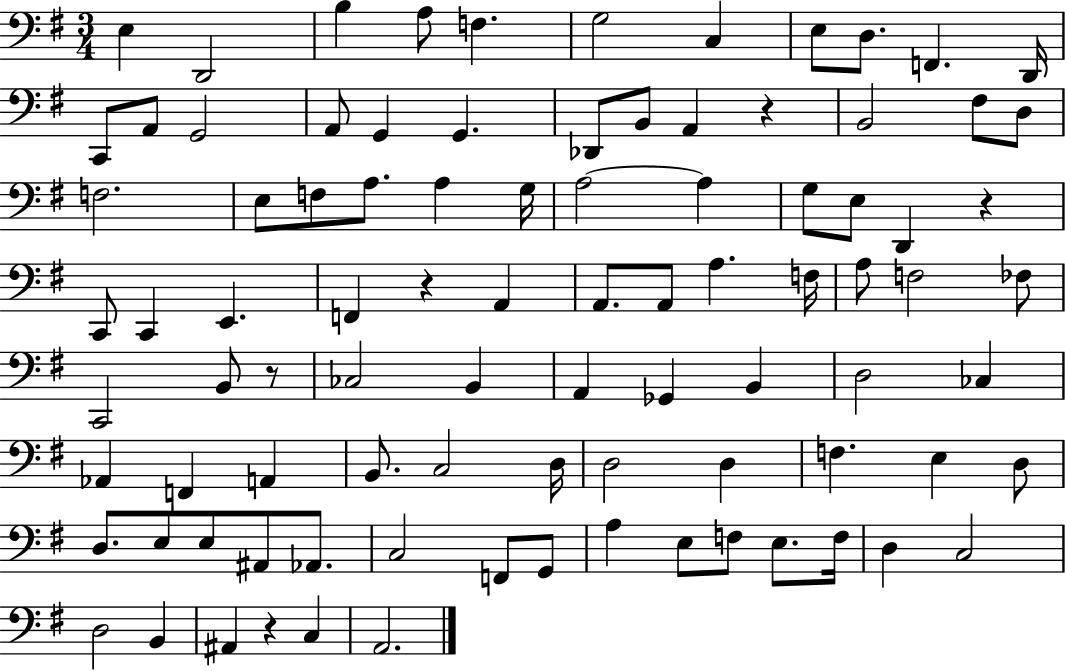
X:1
T:
M:3/4
L:1/8
K:G clef=bass
E,2 D,,4 | B,2 A, =F,3 | G,4 C,2 | E, D,3/2 =F,,3 D,,/2 |
C,, A,, G,,4 | A,, G,,2 G,,3 | _D,, B,, A,,2 z2 | B,,4 F, D, |
=F,6 | E, =F, A,3/2 A,2 G,/2 | A,4- A,2 | G, E, D,,2 z2 |
C,, C,,2 E,,3 | =F,,2 z2 A,,2 | A,,3/2 A,, A,3 =F,/2 | A, =F,4 _F, |
C,,4 B,, z | _C,4 B,,2 | A,,2 _G,,2 B,,2 | D,4 _C,2 |
_A,,2 =F,,2 =A,,2 | B,,3/2 C,4 D,/2 | D,4 D,2 | =F,3 E,2 D, |
D,3/2 E, E, ^A,, _A,,3/2 | C,4 =F,, G,, | A,2 E, =F, E,3/2 =F,/2 | D,2 C,4 |
D,4 B,,2 | ^A,,2 z2 C,2 | A,,6 |]